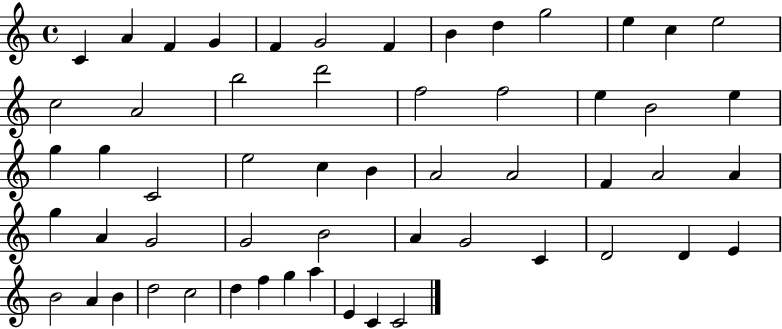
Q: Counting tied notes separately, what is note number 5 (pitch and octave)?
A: F4